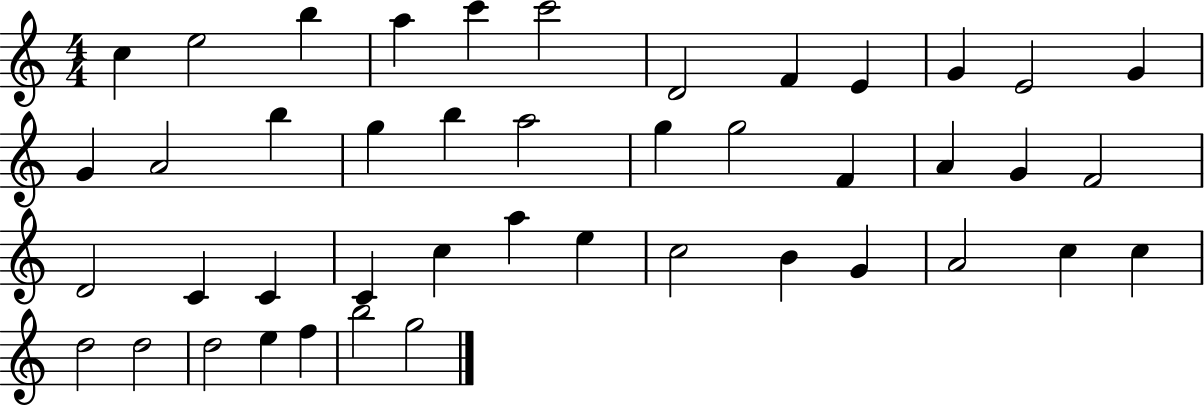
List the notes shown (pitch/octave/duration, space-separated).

C5/q E5/h B5/q A5/q C6/q C6/h D4/h F4/q E4/q G4/q E4/h G4/q G4/q A4/h B5/q G5/q B5/q A5/h G5/q G5/h F4/q A4/q G4/q F4/h D4/h C4/q C4/q C4/q C5/q A5/q E5/q C5/h B4/q G4/q A4/h C5/q C5/q D5/h D5/h D5/h E5/q F5/q B5/h G5/h